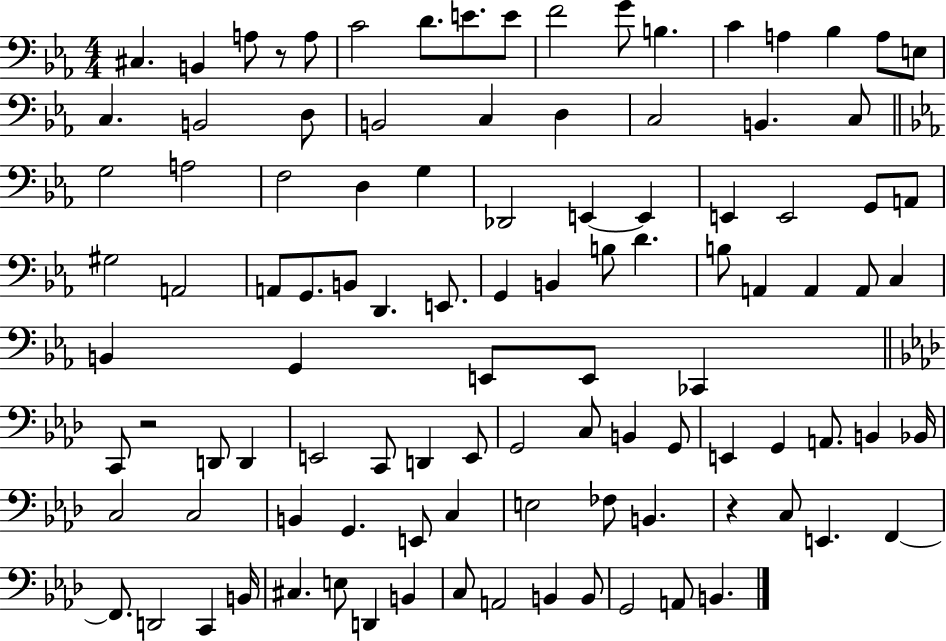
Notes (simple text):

C#3/q. B2/q A3/e R/e A3/e C4/h D4/e. E4/e. E4/e F4/h G4/e B3/q. C4/q A3/q Bb3/q A3/e E3/e C3/q. B2/h D3/e B2/h C3/q D3/q C3/h B2/q. C3/e G3/h A3/h F3/h D3/q G3/q Db2/h E2/q E2/q E2/q E2/h G2/e A2/e G#3/h A2/h A2/e G2/e. B2/e D2/q. E2/e. G2/q B2/q B3/e D4/q. B3/e A2/q A2/q A2/e C3/q B2/q G2/q E2/e E2/e Cb2/q C2/e R/h D2/e D2/q E2/h C2/e D2/q E2/e G2/h C3/e B2/q G2/e E2/q G2/q A2/e. B2/q Bb2/s C3/h C3/h B2/q G2/q. E2/e C3/q E3/h Fb3/e B2/q. R/q C3/e E2/q. F2/q F2/e. D2/h C2/q B2/s C#3/q. E3/e D2/q B2/q C3/e A2/h B2/q B2/e G2/h A2/e B2/q.